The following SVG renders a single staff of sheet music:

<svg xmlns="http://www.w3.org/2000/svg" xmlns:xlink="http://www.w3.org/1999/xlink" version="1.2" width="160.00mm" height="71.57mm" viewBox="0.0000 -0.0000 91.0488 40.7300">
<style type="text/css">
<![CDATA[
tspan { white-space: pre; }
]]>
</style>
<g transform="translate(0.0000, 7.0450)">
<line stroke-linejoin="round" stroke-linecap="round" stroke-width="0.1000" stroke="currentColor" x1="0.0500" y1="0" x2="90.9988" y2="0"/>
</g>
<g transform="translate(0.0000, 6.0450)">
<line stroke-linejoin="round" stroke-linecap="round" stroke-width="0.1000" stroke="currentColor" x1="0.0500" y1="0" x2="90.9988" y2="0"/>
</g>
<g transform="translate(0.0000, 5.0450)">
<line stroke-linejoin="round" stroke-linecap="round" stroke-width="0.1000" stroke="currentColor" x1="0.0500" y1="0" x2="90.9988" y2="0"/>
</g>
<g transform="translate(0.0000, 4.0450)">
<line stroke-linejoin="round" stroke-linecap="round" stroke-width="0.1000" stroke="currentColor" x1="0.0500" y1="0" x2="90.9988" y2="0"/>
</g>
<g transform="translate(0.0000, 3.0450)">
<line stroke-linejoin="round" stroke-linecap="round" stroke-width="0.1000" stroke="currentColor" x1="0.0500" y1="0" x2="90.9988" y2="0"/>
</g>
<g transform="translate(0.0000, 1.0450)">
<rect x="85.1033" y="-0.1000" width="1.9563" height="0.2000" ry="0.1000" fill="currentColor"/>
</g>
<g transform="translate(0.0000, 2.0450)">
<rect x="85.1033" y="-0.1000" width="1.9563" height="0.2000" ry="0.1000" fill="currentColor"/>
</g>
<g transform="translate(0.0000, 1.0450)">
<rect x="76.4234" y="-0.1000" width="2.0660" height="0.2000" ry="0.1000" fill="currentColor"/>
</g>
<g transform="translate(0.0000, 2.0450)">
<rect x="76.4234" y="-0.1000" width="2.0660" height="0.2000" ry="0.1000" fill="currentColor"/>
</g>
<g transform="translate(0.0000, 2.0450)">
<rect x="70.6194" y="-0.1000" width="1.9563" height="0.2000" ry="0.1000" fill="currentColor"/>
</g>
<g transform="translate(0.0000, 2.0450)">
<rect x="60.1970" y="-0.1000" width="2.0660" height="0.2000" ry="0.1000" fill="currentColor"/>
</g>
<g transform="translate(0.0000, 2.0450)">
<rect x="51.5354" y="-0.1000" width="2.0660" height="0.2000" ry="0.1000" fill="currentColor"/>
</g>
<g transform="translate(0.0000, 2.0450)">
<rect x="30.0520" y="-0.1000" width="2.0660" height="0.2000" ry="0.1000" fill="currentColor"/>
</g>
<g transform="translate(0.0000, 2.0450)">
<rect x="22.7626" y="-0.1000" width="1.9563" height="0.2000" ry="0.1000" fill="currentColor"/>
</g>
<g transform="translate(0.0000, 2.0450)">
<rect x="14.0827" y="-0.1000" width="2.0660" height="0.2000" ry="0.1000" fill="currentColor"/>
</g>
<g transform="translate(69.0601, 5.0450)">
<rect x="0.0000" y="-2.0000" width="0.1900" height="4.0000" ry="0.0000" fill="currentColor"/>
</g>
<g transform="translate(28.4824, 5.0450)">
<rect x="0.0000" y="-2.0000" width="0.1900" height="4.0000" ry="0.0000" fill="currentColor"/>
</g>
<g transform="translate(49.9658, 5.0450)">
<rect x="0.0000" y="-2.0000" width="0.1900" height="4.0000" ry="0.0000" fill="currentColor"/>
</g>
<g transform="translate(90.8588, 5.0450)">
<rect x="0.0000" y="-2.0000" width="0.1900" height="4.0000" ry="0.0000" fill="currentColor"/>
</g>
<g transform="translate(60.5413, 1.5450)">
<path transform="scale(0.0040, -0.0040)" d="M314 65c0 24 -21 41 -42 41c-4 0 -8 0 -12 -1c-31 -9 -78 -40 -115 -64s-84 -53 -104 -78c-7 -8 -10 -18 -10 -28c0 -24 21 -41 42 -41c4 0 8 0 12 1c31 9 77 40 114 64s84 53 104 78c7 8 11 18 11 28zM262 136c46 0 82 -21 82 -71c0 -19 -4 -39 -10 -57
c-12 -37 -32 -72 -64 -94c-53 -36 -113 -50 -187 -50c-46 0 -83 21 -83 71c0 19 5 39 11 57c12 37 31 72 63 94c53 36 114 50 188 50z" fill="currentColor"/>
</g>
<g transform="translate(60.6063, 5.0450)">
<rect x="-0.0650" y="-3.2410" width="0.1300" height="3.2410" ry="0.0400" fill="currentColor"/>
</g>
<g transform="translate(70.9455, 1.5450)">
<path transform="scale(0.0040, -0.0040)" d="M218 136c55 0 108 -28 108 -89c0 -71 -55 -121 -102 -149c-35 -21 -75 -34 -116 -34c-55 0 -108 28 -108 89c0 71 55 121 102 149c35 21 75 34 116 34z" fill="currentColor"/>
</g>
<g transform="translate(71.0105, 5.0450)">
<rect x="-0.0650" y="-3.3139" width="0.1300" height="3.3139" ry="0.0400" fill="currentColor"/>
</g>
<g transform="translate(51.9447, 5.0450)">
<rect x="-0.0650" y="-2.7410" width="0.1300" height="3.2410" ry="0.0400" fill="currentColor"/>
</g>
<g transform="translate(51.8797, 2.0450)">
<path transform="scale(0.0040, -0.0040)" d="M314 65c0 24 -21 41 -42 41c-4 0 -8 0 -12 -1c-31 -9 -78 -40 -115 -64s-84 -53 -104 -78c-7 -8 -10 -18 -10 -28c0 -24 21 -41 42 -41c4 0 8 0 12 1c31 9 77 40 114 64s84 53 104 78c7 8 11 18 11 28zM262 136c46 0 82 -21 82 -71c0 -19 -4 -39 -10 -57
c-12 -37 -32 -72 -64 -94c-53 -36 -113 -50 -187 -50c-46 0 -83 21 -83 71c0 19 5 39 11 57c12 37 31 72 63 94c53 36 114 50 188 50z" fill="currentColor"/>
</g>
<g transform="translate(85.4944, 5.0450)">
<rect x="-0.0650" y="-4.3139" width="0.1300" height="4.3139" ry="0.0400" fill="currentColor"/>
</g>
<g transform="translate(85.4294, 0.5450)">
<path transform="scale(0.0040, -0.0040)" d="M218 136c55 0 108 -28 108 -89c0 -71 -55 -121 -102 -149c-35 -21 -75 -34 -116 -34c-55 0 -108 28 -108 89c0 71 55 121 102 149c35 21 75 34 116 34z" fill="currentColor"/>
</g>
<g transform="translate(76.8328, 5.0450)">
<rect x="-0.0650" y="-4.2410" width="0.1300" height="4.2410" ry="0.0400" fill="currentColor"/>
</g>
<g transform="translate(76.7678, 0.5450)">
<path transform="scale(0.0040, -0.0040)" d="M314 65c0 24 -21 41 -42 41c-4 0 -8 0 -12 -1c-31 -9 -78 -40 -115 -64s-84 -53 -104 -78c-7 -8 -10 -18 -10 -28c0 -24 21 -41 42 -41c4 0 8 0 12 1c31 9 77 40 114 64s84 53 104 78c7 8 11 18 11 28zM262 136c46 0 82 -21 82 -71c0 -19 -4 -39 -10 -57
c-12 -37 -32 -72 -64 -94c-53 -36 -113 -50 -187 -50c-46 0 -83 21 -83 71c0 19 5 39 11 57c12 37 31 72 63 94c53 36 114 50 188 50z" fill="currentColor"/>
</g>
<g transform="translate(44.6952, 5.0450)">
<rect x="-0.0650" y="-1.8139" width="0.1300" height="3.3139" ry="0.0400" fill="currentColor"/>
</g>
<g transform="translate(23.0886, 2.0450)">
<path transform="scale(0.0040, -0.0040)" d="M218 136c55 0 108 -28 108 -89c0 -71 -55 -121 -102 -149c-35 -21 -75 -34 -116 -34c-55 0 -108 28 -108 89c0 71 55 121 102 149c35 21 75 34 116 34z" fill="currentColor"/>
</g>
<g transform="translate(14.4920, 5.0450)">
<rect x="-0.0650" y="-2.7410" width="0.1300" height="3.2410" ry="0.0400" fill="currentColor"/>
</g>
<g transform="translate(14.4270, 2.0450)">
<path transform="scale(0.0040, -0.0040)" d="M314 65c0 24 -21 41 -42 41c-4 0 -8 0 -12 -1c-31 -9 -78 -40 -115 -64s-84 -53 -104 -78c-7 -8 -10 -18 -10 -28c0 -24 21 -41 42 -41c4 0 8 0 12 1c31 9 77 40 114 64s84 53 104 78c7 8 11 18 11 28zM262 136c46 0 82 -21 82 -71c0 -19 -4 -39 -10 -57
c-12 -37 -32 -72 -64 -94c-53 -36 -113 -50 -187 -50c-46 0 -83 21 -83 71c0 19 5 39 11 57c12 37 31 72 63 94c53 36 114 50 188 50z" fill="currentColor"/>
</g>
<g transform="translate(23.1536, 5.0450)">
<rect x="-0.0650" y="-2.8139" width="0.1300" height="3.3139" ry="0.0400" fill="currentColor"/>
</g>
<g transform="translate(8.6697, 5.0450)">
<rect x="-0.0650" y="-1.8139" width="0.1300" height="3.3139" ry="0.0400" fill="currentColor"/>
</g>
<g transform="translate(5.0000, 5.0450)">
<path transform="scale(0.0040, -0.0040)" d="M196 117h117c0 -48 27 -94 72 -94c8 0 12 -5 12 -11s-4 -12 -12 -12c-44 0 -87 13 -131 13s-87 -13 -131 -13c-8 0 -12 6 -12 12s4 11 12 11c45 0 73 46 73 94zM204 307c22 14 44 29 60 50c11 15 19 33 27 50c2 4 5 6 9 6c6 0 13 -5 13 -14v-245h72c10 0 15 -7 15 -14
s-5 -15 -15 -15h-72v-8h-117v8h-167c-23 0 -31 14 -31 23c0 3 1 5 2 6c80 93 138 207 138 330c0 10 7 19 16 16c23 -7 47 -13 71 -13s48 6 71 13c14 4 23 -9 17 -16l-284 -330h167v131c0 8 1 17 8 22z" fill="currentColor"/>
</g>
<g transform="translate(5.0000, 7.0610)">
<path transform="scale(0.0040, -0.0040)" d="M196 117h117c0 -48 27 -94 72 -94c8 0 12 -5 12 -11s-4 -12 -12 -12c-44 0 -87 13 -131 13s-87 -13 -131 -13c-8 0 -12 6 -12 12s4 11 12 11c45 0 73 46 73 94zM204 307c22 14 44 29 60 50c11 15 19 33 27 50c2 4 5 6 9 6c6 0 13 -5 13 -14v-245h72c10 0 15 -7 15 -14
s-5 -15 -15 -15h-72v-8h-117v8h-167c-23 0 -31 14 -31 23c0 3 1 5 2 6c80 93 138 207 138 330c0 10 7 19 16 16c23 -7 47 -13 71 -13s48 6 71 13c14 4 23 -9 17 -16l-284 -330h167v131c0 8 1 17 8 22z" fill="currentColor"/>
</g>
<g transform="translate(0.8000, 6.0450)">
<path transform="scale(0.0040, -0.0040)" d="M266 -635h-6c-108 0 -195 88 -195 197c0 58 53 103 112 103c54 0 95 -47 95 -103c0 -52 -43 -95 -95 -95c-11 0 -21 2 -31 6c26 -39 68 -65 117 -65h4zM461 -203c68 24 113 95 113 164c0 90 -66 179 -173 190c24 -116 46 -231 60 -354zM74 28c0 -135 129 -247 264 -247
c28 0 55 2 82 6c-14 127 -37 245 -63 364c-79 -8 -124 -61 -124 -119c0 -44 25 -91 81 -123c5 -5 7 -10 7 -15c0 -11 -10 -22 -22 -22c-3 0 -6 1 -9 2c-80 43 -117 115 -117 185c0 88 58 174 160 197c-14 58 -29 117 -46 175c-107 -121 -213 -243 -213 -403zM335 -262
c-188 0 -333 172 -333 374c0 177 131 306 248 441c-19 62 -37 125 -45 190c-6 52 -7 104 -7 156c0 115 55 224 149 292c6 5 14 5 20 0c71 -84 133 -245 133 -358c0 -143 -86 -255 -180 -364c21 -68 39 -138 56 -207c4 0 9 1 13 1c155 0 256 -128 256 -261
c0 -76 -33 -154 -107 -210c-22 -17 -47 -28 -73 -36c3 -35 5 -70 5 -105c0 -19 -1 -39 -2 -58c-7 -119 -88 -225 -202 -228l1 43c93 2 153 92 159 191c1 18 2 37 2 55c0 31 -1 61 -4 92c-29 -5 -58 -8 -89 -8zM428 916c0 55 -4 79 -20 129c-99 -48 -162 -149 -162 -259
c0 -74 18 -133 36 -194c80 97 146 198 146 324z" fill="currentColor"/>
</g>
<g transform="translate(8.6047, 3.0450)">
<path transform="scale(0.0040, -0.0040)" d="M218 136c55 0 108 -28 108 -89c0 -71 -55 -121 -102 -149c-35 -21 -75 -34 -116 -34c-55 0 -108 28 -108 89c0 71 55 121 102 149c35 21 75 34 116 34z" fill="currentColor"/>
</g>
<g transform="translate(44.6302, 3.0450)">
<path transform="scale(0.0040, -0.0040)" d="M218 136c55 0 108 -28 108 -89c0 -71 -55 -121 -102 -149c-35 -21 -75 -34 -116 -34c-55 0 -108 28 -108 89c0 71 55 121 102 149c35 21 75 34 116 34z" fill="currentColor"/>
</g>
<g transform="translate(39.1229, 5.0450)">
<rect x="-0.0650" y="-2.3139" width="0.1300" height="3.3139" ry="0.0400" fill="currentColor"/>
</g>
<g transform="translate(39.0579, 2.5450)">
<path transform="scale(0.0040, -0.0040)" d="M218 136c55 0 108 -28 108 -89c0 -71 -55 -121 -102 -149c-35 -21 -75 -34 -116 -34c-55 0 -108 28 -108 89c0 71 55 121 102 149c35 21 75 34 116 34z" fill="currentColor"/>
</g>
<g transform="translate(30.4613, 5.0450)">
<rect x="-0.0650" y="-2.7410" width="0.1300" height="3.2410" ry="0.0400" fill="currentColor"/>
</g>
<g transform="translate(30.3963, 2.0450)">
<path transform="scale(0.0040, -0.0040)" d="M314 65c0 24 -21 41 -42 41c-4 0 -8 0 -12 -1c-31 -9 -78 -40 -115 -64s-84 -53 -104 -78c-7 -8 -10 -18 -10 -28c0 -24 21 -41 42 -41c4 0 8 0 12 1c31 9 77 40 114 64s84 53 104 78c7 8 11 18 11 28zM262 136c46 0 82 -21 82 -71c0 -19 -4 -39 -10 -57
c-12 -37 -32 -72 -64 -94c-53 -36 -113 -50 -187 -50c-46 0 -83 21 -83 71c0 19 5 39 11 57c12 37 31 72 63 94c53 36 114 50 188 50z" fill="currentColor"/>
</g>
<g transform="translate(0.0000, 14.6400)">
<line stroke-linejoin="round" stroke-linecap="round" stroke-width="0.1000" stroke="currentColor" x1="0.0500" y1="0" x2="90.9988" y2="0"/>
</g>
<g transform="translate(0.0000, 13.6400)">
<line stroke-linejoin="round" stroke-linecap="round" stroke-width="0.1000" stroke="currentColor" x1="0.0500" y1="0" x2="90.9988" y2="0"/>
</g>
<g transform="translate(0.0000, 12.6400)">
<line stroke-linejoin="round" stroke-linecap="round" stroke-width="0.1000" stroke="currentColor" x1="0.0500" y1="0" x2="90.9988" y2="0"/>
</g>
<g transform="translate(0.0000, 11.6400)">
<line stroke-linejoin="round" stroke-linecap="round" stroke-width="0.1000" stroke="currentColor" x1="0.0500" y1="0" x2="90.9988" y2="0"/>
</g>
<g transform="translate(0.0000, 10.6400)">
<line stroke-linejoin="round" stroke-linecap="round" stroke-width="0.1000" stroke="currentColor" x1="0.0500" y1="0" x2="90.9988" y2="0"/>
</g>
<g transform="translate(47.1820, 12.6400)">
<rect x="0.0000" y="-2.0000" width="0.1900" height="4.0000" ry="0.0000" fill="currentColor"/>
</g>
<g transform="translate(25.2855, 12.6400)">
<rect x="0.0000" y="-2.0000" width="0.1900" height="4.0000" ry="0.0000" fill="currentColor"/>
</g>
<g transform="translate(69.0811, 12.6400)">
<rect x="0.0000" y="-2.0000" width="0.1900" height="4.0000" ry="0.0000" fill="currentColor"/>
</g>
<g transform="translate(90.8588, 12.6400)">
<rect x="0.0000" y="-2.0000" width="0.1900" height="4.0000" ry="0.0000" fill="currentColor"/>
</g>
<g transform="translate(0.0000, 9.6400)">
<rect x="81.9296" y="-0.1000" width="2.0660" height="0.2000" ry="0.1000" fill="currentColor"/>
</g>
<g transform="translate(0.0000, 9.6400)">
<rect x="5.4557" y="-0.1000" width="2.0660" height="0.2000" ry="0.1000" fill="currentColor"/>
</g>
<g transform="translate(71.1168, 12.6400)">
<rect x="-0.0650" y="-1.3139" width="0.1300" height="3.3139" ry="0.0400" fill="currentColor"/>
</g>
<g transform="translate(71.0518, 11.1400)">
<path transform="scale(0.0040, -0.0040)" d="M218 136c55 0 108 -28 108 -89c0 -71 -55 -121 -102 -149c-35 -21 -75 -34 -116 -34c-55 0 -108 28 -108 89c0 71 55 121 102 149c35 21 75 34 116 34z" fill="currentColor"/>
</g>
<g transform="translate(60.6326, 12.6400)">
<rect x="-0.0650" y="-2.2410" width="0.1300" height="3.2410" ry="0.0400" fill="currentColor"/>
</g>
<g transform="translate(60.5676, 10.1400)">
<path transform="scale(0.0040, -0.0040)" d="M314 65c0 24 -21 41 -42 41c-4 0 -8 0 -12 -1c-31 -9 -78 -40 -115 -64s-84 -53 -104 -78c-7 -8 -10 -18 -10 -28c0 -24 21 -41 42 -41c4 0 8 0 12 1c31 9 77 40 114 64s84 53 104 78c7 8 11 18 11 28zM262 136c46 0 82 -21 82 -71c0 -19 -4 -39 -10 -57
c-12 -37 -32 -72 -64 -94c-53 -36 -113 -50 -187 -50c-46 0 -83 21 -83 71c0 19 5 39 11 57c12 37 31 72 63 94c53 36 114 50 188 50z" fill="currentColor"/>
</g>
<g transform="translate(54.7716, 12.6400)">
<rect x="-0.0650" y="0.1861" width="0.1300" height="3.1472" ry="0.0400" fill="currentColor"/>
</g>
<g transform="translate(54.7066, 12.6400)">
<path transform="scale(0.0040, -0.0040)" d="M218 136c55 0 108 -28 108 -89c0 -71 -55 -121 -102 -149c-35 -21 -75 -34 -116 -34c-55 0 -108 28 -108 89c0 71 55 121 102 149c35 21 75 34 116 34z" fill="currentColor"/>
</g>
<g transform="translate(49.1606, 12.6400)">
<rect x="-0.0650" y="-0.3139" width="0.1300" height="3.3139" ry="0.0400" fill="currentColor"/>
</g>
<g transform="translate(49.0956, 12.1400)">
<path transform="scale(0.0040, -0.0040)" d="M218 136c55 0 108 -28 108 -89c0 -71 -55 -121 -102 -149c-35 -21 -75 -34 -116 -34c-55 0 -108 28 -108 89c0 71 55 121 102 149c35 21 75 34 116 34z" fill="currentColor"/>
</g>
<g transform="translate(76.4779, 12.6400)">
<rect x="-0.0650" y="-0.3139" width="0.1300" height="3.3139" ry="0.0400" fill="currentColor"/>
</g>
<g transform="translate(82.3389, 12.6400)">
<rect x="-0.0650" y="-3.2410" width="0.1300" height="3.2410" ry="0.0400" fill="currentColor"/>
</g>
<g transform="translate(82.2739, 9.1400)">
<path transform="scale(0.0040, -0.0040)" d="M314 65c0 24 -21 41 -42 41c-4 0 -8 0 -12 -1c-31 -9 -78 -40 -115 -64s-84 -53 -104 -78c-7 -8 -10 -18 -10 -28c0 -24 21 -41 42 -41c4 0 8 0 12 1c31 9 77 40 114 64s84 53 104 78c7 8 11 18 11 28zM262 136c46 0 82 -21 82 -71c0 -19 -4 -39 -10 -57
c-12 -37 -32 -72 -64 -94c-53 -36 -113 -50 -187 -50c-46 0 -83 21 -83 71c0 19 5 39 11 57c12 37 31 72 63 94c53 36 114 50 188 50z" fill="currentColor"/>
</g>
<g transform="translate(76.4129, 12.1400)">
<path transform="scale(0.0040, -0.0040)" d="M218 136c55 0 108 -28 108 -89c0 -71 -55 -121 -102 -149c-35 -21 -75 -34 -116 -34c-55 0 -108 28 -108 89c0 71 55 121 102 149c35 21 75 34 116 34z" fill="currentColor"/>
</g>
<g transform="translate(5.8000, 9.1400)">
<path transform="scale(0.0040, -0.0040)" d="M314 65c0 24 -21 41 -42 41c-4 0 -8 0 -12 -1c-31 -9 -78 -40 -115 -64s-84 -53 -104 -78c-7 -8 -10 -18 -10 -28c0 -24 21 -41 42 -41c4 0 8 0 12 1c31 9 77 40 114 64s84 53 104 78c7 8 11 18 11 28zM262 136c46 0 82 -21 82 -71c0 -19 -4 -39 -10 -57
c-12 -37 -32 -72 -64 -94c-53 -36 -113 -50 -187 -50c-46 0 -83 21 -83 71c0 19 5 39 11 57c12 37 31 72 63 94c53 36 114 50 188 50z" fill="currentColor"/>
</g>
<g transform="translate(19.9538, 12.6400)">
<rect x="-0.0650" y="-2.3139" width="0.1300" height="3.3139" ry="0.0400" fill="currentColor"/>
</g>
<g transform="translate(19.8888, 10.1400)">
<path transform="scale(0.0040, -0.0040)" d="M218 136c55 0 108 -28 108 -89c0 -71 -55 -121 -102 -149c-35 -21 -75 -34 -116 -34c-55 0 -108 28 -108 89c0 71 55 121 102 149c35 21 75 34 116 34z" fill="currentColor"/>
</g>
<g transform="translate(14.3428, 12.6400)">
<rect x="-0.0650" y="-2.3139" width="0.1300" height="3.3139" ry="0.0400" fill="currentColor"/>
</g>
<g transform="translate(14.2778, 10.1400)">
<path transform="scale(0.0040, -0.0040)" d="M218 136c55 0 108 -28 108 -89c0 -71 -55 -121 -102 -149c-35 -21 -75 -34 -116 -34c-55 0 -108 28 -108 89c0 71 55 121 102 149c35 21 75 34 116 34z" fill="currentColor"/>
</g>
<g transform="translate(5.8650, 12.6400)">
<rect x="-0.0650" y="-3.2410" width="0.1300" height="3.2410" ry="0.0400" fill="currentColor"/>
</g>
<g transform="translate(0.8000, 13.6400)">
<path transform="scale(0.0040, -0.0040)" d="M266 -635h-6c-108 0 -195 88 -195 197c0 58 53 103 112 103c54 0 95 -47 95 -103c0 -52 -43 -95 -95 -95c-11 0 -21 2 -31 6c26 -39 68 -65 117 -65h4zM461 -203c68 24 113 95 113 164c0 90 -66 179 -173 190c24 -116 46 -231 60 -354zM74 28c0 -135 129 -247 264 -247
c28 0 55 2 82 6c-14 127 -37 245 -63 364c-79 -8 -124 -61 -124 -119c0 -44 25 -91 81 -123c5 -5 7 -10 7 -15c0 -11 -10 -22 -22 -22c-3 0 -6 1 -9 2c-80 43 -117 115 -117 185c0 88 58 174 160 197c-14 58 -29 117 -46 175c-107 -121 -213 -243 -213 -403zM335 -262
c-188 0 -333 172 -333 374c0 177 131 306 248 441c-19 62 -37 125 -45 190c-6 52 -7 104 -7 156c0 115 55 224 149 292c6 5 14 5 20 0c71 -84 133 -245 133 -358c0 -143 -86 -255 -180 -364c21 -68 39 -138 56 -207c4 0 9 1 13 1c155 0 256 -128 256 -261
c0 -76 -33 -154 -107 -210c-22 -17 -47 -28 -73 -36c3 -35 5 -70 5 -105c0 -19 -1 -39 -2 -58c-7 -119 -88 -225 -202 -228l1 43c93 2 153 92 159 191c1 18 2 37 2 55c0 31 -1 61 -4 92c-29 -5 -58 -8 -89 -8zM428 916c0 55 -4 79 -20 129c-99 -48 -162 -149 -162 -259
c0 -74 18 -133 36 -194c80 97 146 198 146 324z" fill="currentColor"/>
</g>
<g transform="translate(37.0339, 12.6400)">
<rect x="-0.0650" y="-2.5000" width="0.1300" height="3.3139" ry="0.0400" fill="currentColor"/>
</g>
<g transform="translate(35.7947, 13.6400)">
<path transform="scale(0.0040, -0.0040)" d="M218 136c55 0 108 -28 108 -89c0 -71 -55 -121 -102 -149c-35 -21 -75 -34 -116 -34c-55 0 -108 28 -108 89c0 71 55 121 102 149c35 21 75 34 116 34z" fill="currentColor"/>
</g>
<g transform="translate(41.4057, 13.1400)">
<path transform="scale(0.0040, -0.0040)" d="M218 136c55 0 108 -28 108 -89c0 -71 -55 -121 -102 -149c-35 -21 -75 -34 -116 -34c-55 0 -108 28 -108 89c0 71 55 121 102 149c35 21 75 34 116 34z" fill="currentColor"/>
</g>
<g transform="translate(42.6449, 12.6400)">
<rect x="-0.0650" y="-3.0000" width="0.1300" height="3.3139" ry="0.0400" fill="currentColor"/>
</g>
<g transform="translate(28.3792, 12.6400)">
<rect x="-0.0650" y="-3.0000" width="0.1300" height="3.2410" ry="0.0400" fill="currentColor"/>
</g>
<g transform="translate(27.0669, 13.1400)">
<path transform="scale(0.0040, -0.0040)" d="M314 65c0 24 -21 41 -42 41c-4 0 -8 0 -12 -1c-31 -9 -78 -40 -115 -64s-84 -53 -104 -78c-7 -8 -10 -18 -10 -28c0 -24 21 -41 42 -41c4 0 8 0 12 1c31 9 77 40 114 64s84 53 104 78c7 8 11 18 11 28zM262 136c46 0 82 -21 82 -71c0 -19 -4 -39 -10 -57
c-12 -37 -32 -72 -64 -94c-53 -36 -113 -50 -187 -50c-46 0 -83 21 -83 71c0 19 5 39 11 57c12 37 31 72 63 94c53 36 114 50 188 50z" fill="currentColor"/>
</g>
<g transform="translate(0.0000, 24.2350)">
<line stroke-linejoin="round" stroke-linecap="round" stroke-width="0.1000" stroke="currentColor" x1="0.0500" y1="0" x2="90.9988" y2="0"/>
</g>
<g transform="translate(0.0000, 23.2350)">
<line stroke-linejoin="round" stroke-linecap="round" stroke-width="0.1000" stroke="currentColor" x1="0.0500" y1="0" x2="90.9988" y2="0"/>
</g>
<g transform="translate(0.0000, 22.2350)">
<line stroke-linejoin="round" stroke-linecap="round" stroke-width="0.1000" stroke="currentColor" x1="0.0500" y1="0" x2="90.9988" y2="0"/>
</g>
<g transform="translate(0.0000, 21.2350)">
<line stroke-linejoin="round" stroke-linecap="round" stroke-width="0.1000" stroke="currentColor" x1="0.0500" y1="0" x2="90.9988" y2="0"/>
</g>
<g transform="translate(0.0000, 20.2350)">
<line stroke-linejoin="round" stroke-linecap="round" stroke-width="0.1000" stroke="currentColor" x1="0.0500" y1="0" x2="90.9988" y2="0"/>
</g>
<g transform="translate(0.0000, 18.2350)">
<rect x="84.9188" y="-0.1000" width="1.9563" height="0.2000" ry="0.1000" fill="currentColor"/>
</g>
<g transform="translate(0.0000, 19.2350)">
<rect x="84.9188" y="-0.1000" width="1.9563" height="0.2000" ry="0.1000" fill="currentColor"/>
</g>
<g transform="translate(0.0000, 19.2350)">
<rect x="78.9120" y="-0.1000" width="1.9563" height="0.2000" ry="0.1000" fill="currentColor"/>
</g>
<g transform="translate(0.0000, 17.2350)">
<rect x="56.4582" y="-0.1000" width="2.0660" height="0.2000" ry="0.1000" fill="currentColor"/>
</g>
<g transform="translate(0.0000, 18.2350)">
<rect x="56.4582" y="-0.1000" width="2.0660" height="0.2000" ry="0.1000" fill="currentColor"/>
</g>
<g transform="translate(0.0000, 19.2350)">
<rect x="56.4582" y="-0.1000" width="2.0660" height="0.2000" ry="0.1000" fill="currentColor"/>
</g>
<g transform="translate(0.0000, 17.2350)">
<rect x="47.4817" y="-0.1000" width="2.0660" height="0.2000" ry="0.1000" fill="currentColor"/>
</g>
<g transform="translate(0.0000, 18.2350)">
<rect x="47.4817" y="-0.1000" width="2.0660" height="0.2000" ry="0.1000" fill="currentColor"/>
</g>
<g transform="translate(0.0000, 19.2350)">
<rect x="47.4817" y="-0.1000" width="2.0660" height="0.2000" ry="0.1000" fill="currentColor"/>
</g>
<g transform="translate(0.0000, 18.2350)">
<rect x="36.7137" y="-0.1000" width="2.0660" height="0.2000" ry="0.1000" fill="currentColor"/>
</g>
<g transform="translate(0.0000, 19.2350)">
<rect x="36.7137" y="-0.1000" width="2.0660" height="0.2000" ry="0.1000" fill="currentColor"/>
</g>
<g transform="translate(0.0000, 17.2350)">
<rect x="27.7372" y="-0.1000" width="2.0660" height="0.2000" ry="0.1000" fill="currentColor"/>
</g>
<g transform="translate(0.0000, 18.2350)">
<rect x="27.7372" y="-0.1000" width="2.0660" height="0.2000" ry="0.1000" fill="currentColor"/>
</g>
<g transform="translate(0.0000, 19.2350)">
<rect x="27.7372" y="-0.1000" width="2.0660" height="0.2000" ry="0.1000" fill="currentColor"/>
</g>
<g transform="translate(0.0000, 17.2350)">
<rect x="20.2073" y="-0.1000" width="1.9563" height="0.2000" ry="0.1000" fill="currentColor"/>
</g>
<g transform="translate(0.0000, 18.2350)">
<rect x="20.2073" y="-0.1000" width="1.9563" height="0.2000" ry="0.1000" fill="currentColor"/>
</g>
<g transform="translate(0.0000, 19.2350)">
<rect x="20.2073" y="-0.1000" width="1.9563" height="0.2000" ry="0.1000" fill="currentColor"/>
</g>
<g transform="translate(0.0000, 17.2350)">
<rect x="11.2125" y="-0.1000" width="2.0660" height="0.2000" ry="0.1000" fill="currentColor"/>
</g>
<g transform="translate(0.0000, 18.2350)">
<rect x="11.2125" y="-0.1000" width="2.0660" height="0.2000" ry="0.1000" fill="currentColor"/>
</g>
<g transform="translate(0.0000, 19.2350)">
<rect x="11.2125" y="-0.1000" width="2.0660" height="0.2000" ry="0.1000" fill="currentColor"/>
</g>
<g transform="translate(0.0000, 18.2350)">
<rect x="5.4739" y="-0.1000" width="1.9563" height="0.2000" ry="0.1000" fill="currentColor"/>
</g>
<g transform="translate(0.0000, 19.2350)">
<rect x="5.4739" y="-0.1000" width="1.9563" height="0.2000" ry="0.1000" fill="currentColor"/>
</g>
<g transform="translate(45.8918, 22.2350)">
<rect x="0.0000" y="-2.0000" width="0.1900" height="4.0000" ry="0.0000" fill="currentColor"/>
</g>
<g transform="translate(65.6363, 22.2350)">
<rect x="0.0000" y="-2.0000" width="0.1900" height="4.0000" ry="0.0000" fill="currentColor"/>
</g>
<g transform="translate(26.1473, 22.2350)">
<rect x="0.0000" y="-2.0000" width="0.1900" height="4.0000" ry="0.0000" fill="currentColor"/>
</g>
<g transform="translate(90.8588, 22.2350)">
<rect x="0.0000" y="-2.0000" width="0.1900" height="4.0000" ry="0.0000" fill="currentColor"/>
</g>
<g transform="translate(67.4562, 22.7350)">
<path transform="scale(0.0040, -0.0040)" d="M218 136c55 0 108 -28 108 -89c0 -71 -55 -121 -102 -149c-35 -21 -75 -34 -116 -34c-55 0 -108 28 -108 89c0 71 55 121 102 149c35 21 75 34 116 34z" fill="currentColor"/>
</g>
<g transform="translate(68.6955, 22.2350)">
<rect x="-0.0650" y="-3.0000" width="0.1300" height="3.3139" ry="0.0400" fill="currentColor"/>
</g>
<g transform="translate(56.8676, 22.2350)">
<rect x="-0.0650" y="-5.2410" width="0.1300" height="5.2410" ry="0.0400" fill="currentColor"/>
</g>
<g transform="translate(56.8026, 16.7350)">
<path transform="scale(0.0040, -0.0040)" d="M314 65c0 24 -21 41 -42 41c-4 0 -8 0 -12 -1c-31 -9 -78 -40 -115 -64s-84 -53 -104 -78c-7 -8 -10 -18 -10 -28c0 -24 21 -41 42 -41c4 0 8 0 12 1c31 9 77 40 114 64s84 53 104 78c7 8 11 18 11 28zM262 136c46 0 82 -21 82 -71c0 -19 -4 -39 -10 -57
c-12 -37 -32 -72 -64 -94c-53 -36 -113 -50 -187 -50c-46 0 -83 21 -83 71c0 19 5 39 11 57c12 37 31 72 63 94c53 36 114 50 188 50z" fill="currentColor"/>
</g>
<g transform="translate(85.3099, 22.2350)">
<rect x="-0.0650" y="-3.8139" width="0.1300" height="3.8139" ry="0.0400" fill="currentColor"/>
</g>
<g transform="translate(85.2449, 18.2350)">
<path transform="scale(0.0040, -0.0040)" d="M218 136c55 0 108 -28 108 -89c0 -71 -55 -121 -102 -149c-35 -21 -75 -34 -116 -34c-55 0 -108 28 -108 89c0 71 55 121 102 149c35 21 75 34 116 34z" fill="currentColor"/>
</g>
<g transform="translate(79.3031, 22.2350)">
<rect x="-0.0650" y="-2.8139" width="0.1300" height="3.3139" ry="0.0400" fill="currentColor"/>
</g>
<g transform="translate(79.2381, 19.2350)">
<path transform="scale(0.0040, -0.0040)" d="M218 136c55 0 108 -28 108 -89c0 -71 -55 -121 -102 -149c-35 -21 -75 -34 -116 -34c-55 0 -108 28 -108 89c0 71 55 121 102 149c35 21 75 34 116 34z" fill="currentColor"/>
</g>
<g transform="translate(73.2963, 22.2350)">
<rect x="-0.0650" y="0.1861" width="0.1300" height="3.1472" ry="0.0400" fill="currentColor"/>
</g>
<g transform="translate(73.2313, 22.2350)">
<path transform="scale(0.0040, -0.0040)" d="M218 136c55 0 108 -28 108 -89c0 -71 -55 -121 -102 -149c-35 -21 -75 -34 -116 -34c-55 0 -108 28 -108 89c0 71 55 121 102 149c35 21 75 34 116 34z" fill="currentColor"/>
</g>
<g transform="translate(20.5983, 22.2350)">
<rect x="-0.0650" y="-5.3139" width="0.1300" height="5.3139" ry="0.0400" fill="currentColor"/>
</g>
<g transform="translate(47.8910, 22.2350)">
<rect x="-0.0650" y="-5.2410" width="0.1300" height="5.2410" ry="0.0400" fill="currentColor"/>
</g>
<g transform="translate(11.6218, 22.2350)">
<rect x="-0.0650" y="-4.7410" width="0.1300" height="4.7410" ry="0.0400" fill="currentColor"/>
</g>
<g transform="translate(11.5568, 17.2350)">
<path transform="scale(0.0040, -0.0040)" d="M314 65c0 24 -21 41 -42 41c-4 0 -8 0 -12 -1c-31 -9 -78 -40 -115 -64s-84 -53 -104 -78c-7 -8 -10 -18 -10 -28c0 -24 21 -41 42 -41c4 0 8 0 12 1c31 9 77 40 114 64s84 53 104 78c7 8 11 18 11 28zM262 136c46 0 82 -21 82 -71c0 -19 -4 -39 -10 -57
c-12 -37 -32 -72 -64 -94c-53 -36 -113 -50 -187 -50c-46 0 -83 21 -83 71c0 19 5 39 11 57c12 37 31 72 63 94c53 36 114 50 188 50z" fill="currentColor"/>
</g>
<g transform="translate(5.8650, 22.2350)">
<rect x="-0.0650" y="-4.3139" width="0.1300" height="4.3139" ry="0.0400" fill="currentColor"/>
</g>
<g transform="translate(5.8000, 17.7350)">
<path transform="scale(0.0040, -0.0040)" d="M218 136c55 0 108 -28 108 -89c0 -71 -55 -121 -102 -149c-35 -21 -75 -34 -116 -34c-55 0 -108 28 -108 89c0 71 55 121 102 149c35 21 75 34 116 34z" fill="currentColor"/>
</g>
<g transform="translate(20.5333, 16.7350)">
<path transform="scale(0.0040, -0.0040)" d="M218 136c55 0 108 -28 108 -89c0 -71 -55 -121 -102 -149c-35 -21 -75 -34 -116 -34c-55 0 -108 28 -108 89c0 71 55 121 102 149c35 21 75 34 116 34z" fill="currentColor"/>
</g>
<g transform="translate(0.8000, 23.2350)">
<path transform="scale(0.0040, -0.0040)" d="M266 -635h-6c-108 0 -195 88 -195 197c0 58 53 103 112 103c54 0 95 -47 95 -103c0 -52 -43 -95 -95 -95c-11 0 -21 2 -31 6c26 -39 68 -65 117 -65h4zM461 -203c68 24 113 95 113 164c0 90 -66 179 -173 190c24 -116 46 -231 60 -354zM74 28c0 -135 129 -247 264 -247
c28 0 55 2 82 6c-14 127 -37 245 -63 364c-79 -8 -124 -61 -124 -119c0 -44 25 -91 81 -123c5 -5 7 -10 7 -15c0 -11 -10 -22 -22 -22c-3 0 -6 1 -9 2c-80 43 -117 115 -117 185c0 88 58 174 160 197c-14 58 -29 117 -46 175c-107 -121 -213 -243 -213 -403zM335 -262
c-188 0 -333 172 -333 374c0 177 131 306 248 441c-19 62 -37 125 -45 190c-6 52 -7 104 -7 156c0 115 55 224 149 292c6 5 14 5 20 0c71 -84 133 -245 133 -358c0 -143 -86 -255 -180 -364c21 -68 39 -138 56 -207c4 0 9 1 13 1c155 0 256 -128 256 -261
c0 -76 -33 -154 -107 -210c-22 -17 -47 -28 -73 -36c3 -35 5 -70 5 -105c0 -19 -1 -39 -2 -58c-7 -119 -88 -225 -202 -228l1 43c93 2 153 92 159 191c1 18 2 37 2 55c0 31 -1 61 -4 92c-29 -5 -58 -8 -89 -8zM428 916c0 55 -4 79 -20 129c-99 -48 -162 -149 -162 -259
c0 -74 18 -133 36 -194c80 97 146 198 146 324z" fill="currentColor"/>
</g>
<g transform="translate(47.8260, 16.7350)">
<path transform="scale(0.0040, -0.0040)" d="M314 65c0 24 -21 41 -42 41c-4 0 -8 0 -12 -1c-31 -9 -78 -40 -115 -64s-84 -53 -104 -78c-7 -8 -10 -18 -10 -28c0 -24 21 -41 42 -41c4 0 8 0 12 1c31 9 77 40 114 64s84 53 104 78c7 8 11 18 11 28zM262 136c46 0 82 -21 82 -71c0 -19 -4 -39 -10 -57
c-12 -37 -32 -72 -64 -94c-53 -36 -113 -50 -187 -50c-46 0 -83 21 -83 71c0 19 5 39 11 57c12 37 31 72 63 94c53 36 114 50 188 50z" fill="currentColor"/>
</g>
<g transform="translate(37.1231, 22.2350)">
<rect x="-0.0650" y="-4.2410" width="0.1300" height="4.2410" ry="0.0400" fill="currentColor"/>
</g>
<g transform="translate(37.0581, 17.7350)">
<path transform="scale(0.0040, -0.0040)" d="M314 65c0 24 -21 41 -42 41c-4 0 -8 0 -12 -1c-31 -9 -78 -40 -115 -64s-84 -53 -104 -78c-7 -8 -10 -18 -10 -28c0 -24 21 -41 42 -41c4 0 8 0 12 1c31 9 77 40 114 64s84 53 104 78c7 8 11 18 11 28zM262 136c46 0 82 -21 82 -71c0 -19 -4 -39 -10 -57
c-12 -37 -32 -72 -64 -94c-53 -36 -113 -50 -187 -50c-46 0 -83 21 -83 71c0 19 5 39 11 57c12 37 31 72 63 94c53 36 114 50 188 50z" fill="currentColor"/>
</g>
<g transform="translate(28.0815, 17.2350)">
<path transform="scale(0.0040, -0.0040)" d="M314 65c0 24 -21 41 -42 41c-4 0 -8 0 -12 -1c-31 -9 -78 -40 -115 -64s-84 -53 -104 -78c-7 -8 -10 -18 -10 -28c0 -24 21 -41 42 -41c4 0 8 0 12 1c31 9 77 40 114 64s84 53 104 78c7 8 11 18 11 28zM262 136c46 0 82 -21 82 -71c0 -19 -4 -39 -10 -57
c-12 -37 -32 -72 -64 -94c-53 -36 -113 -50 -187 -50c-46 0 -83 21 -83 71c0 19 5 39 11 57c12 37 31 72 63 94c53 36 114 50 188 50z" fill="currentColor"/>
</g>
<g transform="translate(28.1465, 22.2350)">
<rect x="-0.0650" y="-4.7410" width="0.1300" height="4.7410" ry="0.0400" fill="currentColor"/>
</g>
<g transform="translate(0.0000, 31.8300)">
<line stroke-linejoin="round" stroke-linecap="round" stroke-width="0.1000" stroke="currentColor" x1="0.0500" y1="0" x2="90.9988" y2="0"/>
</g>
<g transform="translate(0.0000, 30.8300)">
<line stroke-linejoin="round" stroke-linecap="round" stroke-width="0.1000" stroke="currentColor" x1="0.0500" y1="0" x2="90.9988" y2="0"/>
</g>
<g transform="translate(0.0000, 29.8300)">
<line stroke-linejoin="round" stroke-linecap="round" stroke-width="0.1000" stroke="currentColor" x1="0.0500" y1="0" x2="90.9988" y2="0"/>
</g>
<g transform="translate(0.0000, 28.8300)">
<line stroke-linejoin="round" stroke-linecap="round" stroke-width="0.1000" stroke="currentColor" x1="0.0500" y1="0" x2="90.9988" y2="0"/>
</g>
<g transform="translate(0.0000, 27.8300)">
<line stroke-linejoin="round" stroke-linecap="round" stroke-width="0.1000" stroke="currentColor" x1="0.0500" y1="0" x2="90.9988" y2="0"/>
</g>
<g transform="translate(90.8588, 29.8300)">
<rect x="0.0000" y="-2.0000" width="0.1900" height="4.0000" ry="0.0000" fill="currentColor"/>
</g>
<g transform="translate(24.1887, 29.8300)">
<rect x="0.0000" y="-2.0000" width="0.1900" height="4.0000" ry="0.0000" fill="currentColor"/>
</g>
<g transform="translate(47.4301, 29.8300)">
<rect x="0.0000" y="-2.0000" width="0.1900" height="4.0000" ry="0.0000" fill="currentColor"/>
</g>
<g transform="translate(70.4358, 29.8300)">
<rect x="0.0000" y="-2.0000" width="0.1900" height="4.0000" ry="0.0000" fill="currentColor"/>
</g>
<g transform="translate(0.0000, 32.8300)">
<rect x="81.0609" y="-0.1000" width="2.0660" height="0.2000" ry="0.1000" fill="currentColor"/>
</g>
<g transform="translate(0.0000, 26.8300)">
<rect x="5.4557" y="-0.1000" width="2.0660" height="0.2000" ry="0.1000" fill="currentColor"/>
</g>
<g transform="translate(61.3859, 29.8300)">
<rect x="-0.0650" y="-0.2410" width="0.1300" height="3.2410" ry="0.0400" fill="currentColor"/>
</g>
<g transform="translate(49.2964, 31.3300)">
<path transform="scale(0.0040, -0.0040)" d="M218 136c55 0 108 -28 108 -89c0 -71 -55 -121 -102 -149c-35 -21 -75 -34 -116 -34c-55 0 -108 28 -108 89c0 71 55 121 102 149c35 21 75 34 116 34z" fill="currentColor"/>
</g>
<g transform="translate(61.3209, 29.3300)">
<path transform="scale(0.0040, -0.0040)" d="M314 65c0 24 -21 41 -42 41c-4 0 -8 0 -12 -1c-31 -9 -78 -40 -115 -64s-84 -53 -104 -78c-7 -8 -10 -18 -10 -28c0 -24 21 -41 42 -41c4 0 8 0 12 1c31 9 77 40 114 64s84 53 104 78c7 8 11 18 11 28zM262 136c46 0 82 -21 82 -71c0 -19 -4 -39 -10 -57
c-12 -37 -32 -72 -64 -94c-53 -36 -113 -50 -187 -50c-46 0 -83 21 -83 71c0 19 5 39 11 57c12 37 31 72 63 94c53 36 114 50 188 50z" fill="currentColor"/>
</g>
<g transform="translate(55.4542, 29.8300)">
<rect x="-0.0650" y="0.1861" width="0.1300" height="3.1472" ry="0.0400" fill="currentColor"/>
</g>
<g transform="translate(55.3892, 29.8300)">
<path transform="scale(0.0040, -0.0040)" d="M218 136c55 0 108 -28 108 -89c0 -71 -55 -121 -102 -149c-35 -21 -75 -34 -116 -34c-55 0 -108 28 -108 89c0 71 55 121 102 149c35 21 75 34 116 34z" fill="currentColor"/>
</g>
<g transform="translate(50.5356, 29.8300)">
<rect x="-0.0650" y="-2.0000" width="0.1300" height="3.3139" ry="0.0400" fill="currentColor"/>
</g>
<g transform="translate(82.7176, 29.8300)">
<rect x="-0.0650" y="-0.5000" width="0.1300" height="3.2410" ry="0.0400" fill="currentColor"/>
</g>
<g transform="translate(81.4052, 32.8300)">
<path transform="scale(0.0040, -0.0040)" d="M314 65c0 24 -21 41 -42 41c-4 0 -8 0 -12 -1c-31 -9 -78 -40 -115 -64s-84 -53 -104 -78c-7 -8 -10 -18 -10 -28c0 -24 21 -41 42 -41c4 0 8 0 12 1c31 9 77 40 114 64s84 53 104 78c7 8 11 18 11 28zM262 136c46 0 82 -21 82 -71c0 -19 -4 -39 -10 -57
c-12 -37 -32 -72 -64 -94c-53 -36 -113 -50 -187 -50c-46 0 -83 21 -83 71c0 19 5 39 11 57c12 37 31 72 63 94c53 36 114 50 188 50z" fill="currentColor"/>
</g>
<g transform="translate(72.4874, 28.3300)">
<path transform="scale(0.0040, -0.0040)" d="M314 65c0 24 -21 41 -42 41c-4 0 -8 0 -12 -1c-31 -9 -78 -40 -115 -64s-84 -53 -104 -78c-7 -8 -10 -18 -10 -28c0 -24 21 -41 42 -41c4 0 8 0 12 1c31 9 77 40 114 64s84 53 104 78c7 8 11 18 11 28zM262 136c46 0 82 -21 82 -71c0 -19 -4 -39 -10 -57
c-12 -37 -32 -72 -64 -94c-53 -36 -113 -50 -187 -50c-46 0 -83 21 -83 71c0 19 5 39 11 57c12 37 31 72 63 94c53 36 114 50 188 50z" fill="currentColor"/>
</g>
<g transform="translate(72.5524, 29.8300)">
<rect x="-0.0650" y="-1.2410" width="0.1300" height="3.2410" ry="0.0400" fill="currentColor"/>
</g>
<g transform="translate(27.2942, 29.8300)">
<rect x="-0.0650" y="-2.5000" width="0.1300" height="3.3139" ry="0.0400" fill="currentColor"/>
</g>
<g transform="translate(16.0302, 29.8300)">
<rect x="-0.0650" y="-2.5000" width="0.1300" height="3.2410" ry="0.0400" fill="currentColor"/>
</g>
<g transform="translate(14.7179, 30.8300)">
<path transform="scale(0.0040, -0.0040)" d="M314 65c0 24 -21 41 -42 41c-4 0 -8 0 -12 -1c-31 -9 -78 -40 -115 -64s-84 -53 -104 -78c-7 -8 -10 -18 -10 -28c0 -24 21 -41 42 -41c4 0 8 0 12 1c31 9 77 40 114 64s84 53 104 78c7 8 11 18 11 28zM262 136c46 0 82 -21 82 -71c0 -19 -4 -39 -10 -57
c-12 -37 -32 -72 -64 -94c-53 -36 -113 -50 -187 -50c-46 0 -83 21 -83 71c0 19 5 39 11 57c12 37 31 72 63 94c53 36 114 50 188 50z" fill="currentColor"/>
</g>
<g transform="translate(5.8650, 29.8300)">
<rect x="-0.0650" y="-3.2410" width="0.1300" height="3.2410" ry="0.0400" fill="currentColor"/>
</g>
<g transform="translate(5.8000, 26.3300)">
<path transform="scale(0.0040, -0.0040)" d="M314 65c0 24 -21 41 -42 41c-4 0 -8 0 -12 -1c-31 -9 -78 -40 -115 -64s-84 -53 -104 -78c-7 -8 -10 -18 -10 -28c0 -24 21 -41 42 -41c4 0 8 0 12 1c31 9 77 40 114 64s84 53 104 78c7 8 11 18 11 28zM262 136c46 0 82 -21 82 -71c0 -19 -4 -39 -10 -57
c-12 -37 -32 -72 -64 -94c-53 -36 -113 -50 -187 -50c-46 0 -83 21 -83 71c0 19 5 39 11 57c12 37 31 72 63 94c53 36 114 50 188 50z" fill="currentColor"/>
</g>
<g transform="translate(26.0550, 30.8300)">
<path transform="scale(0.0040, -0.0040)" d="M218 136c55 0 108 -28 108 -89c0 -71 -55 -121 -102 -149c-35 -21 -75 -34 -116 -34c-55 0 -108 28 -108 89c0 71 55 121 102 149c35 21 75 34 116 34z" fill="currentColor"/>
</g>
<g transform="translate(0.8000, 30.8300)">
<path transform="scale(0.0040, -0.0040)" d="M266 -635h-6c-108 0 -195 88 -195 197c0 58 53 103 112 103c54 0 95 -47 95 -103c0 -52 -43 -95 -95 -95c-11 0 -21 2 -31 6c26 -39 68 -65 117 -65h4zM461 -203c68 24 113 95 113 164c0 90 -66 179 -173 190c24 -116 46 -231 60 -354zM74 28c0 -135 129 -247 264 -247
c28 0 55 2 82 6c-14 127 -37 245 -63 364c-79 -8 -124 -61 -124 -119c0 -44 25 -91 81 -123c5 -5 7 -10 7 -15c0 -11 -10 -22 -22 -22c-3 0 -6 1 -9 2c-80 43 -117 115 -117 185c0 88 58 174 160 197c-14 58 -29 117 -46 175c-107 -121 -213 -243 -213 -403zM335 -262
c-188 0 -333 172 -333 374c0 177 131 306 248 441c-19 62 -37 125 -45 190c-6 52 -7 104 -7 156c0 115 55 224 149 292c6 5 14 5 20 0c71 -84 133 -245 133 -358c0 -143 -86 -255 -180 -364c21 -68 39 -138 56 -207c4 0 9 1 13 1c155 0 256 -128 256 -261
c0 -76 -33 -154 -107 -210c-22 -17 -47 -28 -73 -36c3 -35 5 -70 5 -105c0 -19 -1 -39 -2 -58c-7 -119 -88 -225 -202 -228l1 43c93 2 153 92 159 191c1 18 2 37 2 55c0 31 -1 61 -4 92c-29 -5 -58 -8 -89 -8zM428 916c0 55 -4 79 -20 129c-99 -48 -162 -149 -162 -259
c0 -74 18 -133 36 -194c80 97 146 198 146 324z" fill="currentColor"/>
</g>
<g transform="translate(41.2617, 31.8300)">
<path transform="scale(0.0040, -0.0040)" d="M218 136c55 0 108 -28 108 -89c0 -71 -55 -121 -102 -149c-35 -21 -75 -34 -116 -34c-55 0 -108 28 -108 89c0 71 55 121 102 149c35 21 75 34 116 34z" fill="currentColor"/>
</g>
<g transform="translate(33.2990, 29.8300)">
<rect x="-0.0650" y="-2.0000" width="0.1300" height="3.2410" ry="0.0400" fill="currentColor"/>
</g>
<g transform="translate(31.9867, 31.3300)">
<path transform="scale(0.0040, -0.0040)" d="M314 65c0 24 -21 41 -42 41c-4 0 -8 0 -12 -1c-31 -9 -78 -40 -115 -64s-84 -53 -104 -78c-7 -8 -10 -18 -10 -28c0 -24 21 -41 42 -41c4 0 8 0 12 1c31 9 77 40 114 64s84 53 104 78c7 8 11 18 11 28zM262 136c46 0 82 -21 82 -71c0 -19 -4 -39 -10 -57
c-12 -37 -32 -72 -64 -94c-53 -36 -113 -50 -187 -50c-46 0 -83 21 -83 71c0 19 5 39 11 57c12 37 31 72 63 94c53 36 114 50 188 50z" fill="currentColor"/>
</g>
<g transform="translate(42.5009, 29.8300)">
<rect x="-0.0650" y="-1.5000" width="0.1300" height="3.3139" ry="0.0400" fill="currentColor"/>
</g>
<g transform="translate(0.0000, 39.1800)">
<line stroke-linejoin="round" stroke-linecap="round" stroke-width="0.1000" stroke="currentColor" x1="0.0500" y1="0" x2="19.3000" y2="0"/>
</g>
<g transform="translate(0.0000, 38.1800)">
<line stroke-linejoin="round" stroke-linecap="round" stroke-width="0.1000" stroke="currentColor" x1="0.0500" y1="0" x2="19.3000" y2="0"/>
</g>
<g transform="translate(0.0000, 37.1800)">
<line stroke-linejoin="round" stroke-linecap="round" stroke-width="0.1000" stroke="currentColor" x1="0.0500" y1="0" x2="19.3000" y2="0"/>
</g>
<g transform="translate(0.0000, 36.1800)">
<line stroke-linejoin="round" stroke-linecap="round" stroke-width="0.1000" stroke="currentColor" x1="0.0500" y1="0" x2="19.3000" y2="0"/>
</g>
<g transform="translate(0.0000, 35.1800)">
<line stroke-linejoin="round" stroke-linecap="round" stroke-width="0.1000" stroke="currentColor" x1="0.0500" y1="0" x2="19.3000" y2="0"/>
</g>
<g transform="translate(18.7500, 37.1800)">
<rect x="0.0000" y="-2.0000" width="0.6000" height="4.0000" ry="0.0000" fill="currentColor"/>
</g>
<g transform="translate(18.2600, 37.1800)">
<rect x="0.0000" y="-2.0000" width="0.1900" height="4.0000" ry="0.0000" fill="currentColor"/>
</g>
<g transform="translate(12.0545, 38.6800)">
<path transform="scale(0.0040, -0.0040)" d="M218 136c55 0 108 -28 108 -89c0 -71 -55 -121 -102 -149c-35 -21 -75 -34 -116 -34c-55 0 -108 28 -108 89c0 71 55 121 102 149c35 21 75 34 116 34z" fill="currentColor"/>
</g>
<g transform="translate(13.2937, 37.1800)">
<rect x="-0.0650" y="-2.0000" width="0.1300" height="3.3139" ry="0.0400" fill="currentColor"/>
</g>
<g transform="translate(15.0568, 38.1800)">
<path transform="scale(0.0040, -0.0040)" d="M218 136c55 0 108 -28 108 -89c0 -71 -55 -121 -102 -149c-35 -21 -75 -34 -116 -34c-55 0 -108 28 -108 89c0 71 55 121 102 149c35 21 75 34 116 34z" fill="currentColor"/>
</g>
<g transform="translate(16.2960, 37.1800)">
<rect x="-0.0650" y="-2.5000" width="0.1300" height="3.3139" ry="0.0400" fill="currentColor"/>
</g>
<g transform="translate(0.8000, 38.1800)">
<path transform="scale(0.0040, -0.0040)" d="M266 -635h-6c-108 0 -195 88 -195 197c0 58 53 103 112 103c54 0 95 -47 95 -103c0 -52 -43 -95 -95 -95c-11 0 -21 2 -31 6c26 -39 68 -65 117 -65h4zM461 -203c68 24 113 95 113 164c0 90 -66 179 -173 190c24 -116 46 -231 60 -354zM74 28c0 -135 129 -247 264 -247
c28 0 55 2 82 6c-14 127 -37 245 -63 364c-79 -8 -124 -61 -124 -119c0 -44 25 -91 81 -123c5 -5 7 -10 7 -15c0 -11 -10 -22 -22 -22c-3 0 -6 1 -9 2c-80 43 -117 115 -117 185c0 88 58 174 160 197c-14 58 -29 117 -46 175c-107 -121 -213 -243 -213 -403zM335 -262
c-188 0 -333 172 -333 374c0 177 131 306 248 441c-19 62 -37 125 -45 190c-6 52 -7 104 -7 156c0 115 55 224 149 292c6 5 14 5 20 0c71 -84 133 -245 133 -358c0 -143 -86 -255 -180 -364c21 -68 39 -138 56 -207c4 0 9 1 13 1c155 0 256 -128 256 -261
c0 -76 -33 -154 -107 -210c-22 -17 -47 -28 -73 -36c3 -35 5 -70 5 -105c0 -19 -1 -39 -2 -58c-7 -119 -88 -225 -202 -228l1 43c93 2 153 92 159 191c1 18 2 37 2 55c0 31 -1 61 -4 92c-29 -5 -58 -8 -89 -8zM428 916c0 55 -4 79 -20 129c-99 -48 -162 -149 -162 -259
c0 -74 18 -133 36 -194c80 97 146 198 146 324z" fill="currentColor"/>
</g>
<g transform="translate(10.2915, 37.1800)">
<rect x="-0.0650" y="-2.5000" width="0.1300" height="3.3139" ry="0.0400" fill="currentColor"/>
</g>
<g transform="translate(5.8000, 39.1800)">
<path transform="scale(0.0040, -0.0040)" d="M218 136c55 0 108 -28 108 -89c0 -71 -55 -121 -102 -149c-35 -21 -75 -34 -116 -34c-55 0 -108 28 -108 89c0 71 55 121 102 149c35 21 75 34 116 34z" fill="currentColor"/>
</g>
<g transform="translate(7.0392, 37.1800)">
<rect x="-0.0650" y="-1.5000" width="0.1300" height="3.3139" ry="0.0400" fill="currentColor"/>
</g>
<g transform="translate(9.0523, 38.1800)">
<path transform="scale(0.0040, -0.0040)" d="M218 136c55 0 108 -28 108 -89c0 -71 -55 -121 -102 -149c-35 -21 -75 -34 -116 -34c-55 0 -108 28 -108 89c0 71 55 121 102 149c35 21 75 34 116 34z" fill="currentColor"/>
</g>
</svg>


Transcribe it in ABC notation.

X:1
T:
M:4/4
L:1/8
K:C
f2 a4 a2 | a4 g2 f2 | a4 b4 | b2 d'4 d'2 |
b4 g2 g2 | A4 G2 A2 | c2 B2 g4 | e2 c2 b4 |
d'2 e'4 f'2 | e'4 d'4 | f'4 f'4 | A2 B2 a2 c'2 |
b4 G4 | G2 F4 E2 | F2 B2 c4 | e4 C4 |
E2 G2 F2 G2 |]